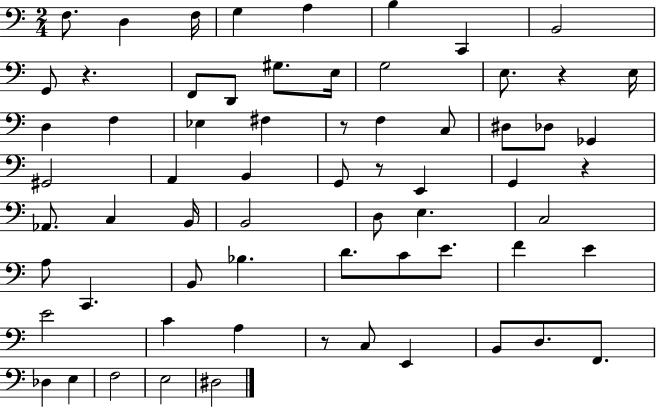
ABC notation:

X:1
T:
M:2/4
L:1/8
K:C clef=bass
F,3/2 D,2 F,/2 | G,2 A,2 | B,2 C,,2 | B,,4 |
G,, z3 | F,, D,, ^G,3/2 E,/2 | G,4 | E,3/2 z2 E,/2 |
D,2 F,2 | _E,2 ^F,2 | z F,2 C, | ^D, _D, _G,,2 |
^G,,4 | A,,2 B,,2 | G,, z E,,2 | G,,2 z2 |
_A,,3/2 C,2 B,,/2 | B,,4 | D, E,3 | C,4 |
A, C,,3 | B,, _B,3 | D3/2 C E3/2 | F2 E2 |
E4 | C2 A,2 | z C, E,,2 | B,, D,3/2 F,,3/2 |
_D,2 E,2 | F,4 | E,4 | ^D,4 |]